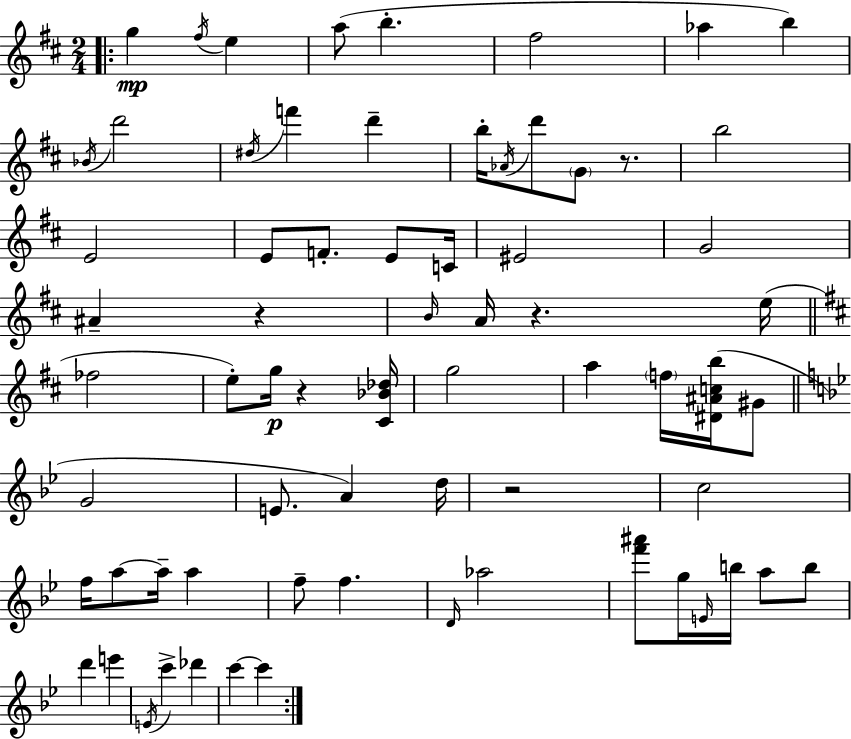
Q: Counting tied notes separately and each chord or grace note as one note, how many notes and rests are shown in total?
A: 69